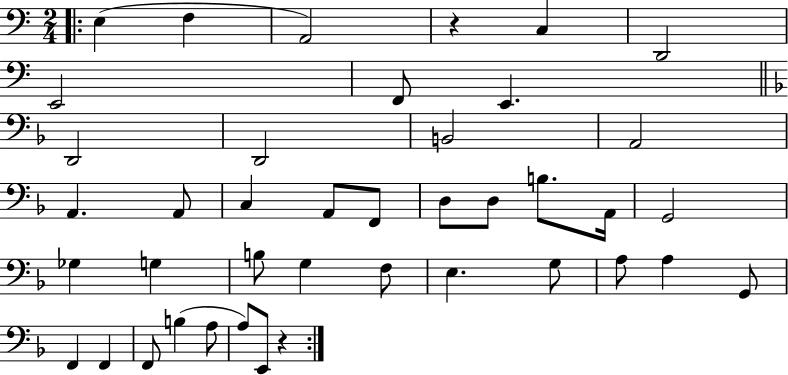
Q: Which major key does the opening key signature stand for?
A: C major